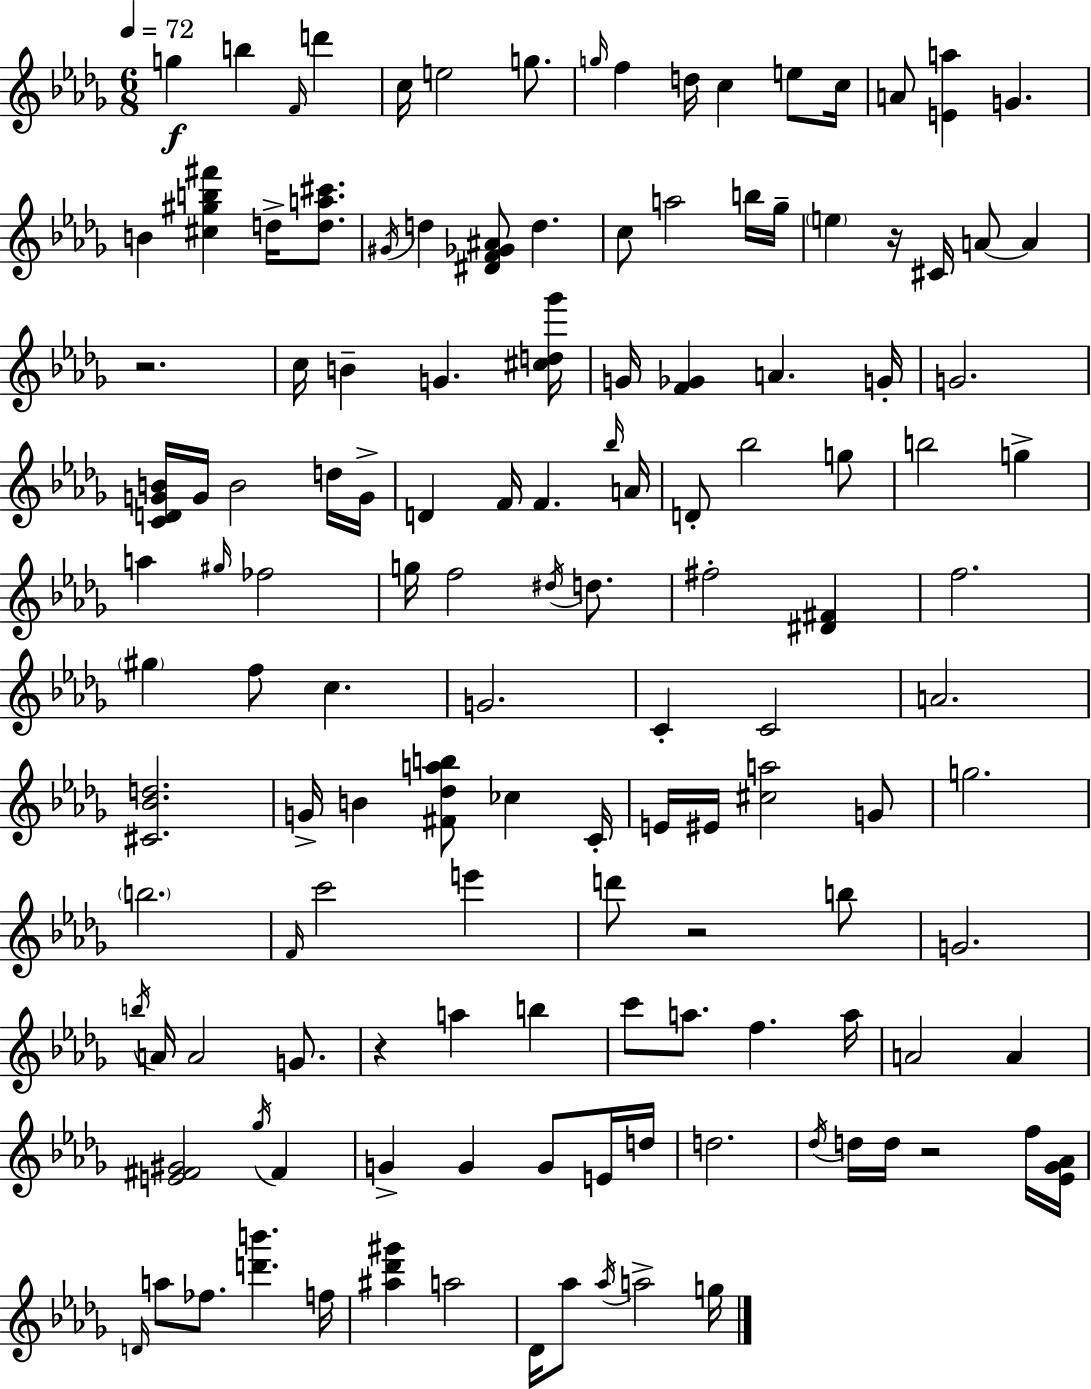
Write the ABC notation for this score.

X:1
T:
M:6/8
L:1/8
Q:1/4=72
K:Bbm
!f!=g2 =b2 {F/2} =d'2 | c/2 =e4 =g3/2 | {=g/2} f2 =d/2 c2 =e c/2 | =A [=E=a]2 =G3 |
=B2 [^c^g=b^f']2 !accent!=d/2 [=d=a^c']3/2 | {/^G/2} =d2 [^DF_G^A] =d3 | c =a4 =b/2 !tenuto!g/2 | =e2 z/2 ^C/2 =A- =A2 |
z6 | c/2 !tenuto!=B2 =G3 [^c=d_g']/2 | =G/2 [F_G]2 =A3 .=G/2 | =G6 |
[C=D=G=B]/2 =G/2 =B4 =d/2 !accent!=G/2 | =D2 F/2 F3 {b/2} =A/2 | .=D b4 =g | =b4 !accent!=g2 |
=a2 {^g/2} _f4 | =g/2 f4 {/^d/2} =d3/2 | .^f4 [^D^F]2 | f6 |
^g2 f c3 | =G6 | .C2 C4 | =A6 |
[^CB=d]6 | !accent!=G/2 =B2 [^Fd=a=b] _c2 .=C/2 | =E/2 ^E/2 [^c=a]4 =G | =g6 |
=b6 | {F/2} c'4 =e'2 | =d' z4 =b | =G6 |
{/=b/2} =A/2 =A4 =G3/2 | z2 =a2 =b2 | c' =a3/2 f3 =a/2 | =A4 =A2 |
[=E^F^G]4 {/_g/2} ^F2 | !accent!=G2 =G2 =G =E/2 =d/2 | =d6 | {/d/2} =d/2 =d/2 z4 f/2 [EGA]/2 |
{=D/2} =a _f3/2 [=d'=b']3 =f/2 | [^ad'^g']2 =a4 | D/2 a {/a/2} !accent!=a4 =g/2 |]